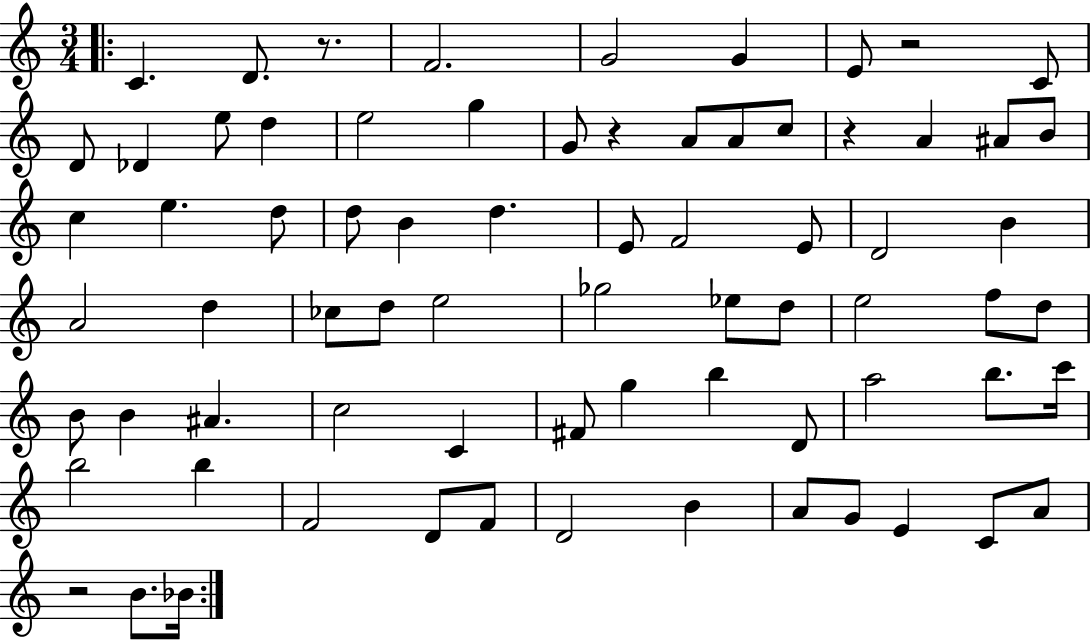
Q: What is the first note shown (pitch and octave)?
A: C4